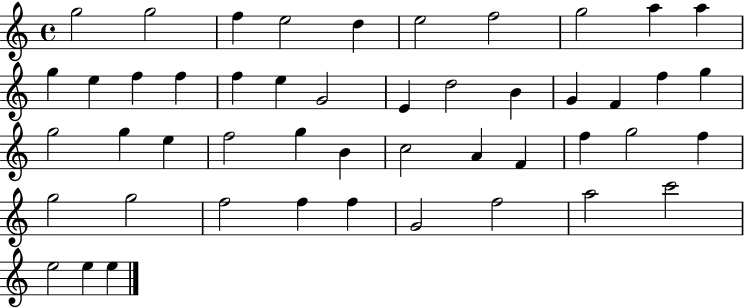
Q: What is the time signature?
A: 4/4